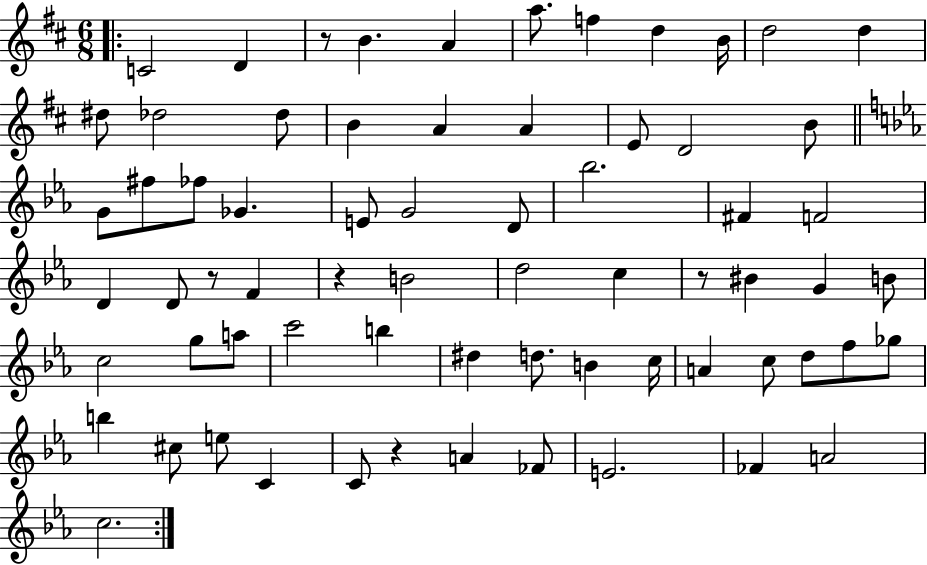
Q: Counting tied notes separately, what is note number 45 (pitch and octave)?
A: D5